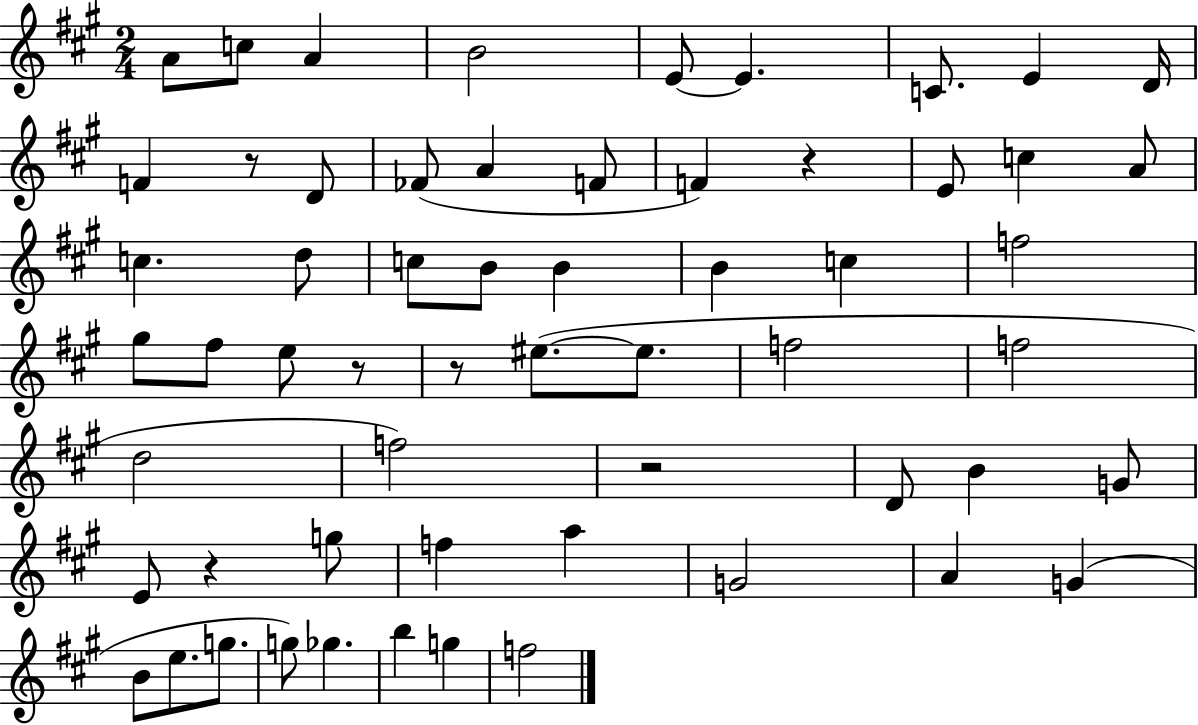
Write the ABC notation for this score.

X:1
T:
M:2/4
L:1/8
K:A
A =c A2 | B4 | E- E3 | =C3/2 E2 D/2 |
=F2 z D | (_F A2 =F | =F2) z2 | E =c2 A |
=c3 d | =c B B2 | B2 =c2 | =f4 |
g f e z | z (^e3/2- ^e3/2 | =f4 | =f4 |
d4 | =f4) | z4 | D B2 =G |
E z2 =g | =f2 a2 | =G4 | A2 (=G2 |
B e3/2 =g3/2 | =g) _g3 | b2 =g2 | =f4 |]